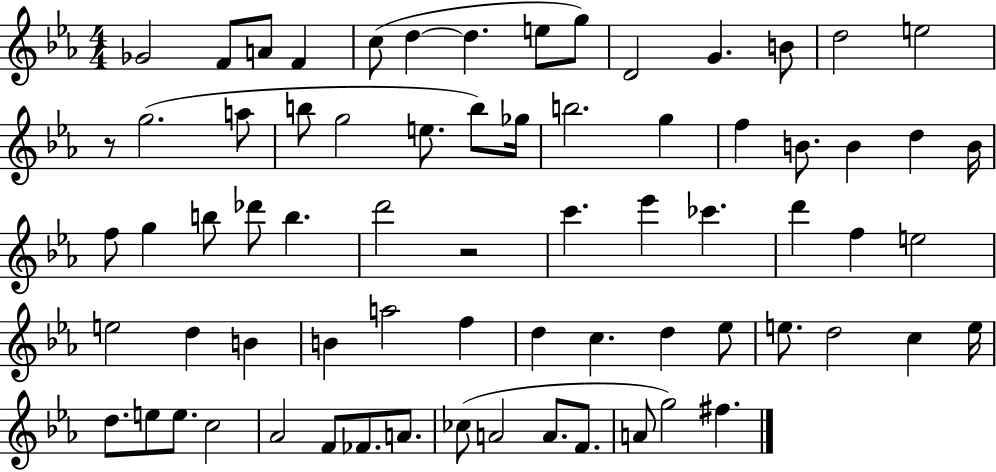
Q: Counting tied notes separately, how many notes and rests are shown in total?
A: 71